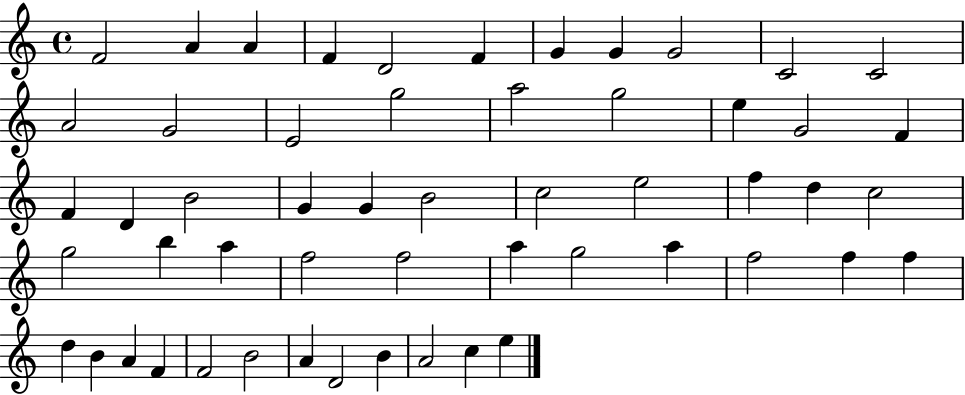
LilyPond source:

{
  \clef treble
  \time 4/4
  \defaultTimeSignature
  \key c \major
  f'2 a'4 a'4 | f'4 d'2 f'4 | g'4 g'4 g'2 | c'2 c'2 | \break a'2 g'2 | e'2 g''2 | a''2 g''2 | e''4 g'2 f'4 | \break f'4 d'4 b'2 | g'4 g'4 b'2 | c''2 e''2 | f''4 d''4 c''2 | \break g''2 b''4 a''4 | f''2 f''2 | a''4 g''2 a''4 | f''2 f''4 f''4 | \break d''4 b'4 a'4 f'4 | f'2 b'2 | a'4 d'2 b'4 | a'2 c''4 e''4 | \break \bar "|."
}